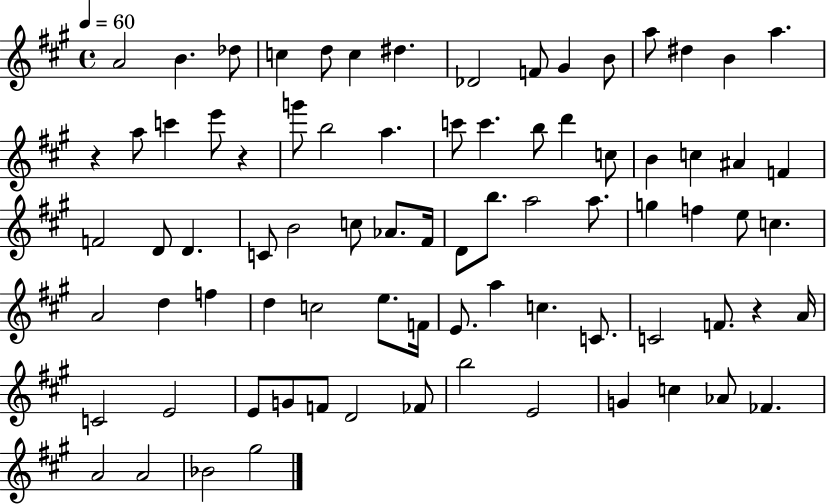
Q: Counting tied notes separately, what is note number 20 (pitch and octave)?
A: B5